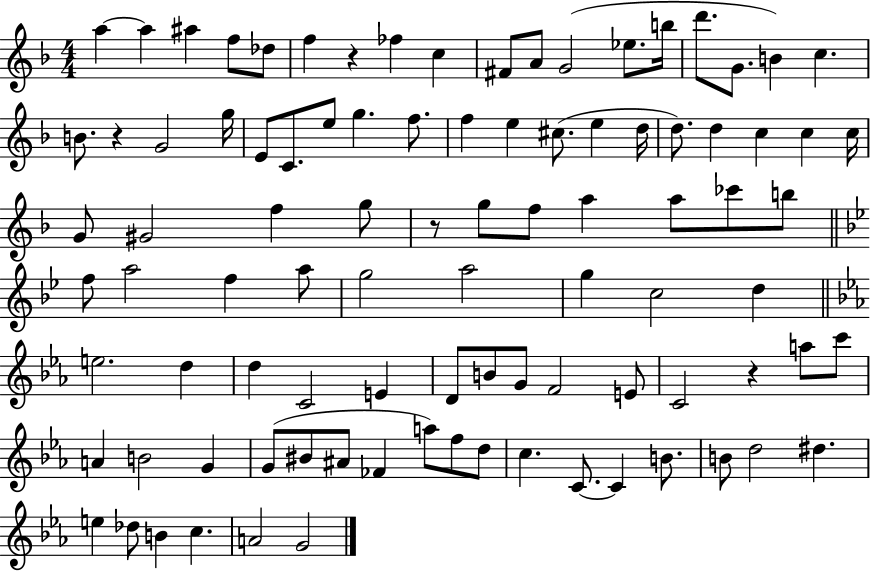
X:1
T:
M:4/4
L:1/8
K:F
a2- a2 ^a2 f _d | f2 z2 _f2 c2 | ^F A (G4 _e3/2 =b/2 | d'3/2 G3/2 =B2) c3 |
=B3/2 z2 G4 g/2 | E C3/2 e g3 f3/2 | f2 e2 (^c3/2 e2 d/2 | d3/2) d2 c2 c2 c/2 |
G ^G4 f2 =g | z g f a2 a _c' =b ||
K:Bb
f a4 f2 a | g4 a4 | g2 c4 d2 ||
K:Eb
=e6 d2 | d2 C4 =E2 | D =B G F4 =E | C4 z2 =a c' |
=A2 =B4 G2 | (G ^B ^A _F2 =a) =f d | c3 C3/2- C2 =B3/2 | =B d4 ^d3 |
=e2 _d =B2 c3 | =A4 G4 |]